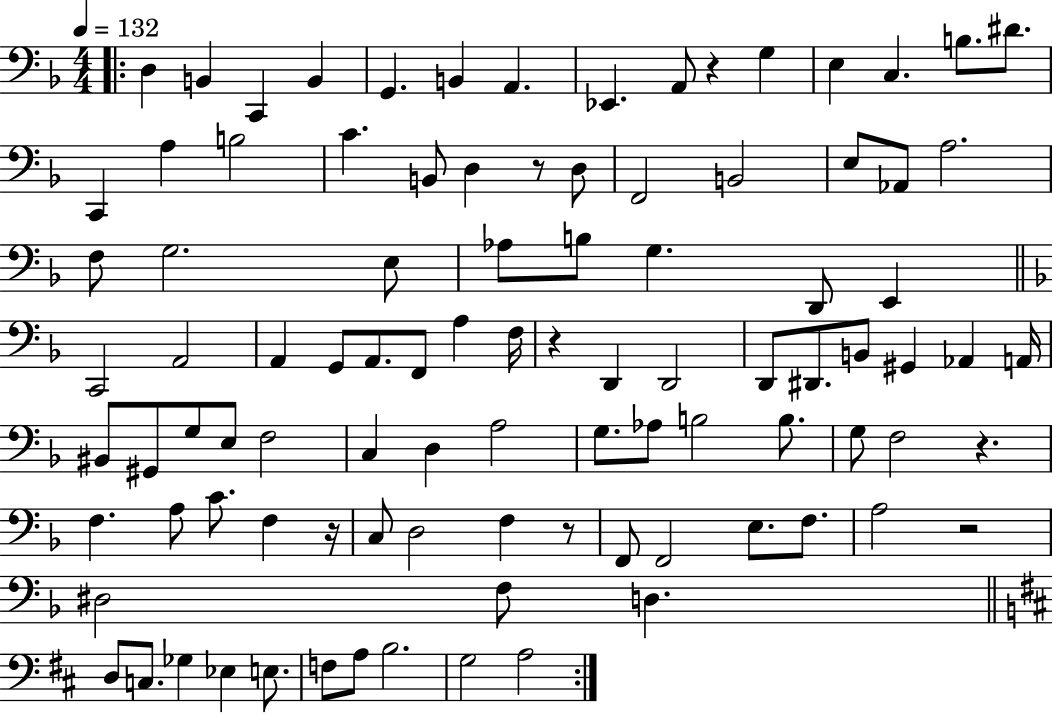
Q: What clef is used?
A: bass